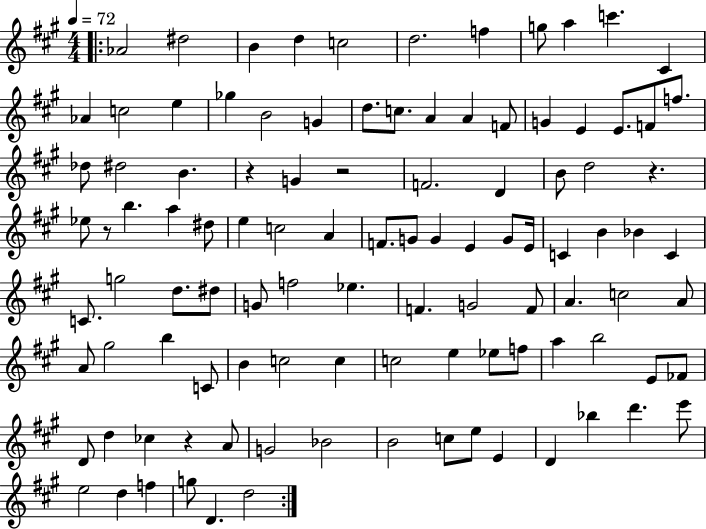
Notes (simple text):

Ab4/h D#5/h B4/q D5/q C5/h D5/h. F5/q G5/e A5/q C6/q. C#4/q Ab4/q C5/h E5/q Gb5/q B4/h G4/q D5/e. C5/e. A4/q A4/q F4/e G4/q E4/q E4/e. F4/e F5/e. Db5/e D#5/h B4/q. R/q G4/q R/h F4/h. D4/q B4/e D5/h R/q. Eb5/e R/e B5/q. A5/q D#5/e E5/q C5/h A4/q F4/e. G4/e G4/q E4/q G4/e E4/s C4/q B4/q Bb4/q C4/q C4/e. G5/h D5/e. D#5/e G4/e F5/h Eb5/q. F4/q. G4/h F4/e A4/q. C5/h A4/e A4/e G#5/h B5/q C4/e B4/q C5/h C5/q C5/h E5/q Eb5/e F5/e A5/q B5/h E4/e Fb4/e D4/e D5/q Cb5/q R/q A4/e G4/h Bb4/h B4/h C5/e E5/e E4/q D4/q Bb5/q D6/q. E6/e E5/h D5/q F5/q G5/e D4/q. D5/h